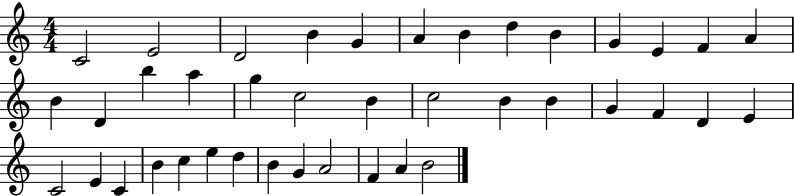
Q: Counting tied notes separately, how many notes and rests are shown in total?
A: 40